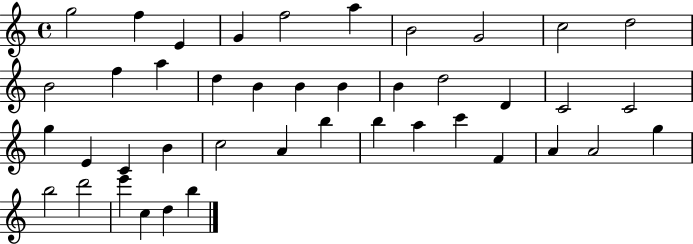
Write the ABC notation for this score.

X:1
T:
M:C
L:1/8
K:C
g4 f2 E2 | G2 f4 a2 | B4 G4 | c4 d4 |
B4 f2 a2 | d2 B2 B2 B2 | B2 d4 D2 | C4 C4 |
g2 E2 C2 B2 | c4 A2 b2 | b2 a2 c'2 F2 | A2 A4 g2 |
b4 d'4 | e'2 c2 d2 b2 |]